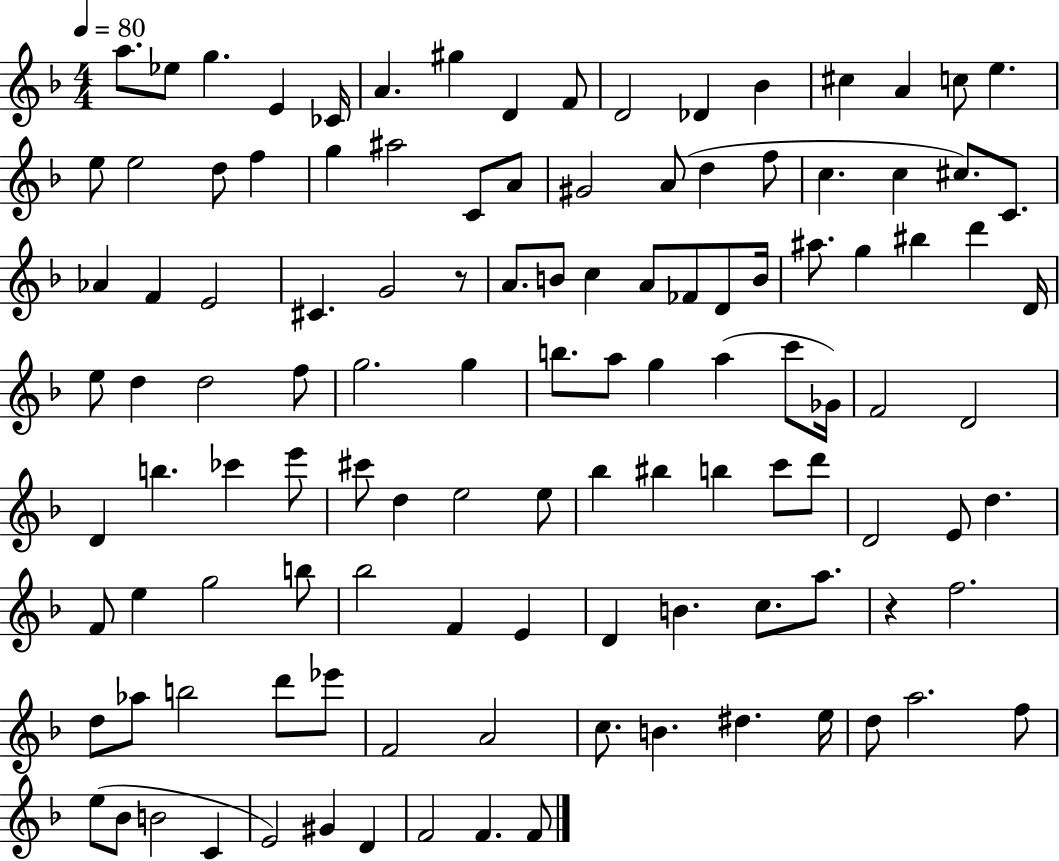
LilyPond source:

{
  \clef treble
  \numericTimeSignature
  \time 4/4
  \key f \major
  \tempo 4 = 80
  a''8. ees''8 g''4. e'4 ces'16 | a'4. gis''4 d'4 f'8 | d'2 des'4 bes'4 | cis''4 a'4 c''8 e''4. | \break e''8 e''2 d''8 f''4 | g''4 ais''2 c'8 a'8 | gis'2 a'8( d''4 f''8 | c''4. c''4 cis''8.) c'8. | \break aes'4 f'4 e'2 | cis'4. g'2 r8 | a'8. b'8 c''4 a'8 fes'8 d'8 b'16 | ais''8. g''4 bis''4 d'''4 d'16 | \break e''8 d''4 d''2 f''8 | g''2. g''4 | b''8. a''8 g''4 a''4( c'''8 ges'16) | f'2 d'2 | \break d'4 b''4. ces'''4 e'''8 | cis'''8 d''4 e''2 e''8 | bes''4 bis''4 b''4 c'''8 d'''8 | d'2 e'8 d''4. | \break f'8 e''4 g''2 b''8 | bes''2 f'4 e'4 | d'4 b'4. c''8. a''8. | r4 f''2. | \break d''8 aes''8 b''2 d'''8 ees'''8 | f'2 a'2 | c''8. b'4. dis''4. e''16 | d''8 a''2. f''8 | \break e''8( bes'8 b'2 c'4 | e'2) gis'4 d'4 | f'2 f'4. f'8 | \bar "|."
}